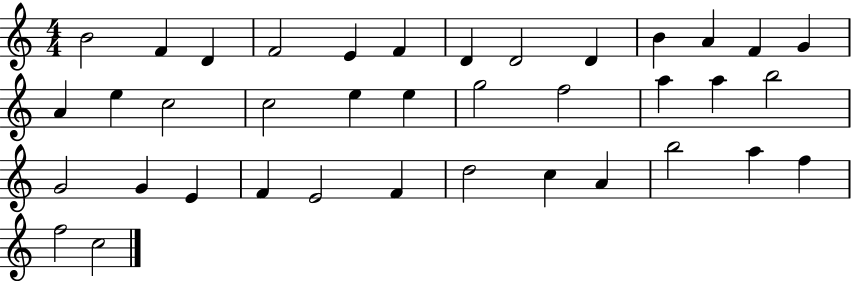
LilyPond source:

{
  \clef treble
  \numericTimeSignature
  \time 4/4
  \key c \major
  b'2 f'4 d'4 | f'2 e'4 f'4 | d'4 d'2 d'4 | b'4 a'4 f'4 g'4 | \break a'4 e''4 c''2 | c''2 e''4 e''4 | g''2 f''2 | a''4 a''4 b''2 | \break g'2 g'4 e'4 | f'4 e'2 f'4 | d''2 c''4 a'4 | b''2 a''4 f''4 | \break f''2 c''2 | \bar "|."
}